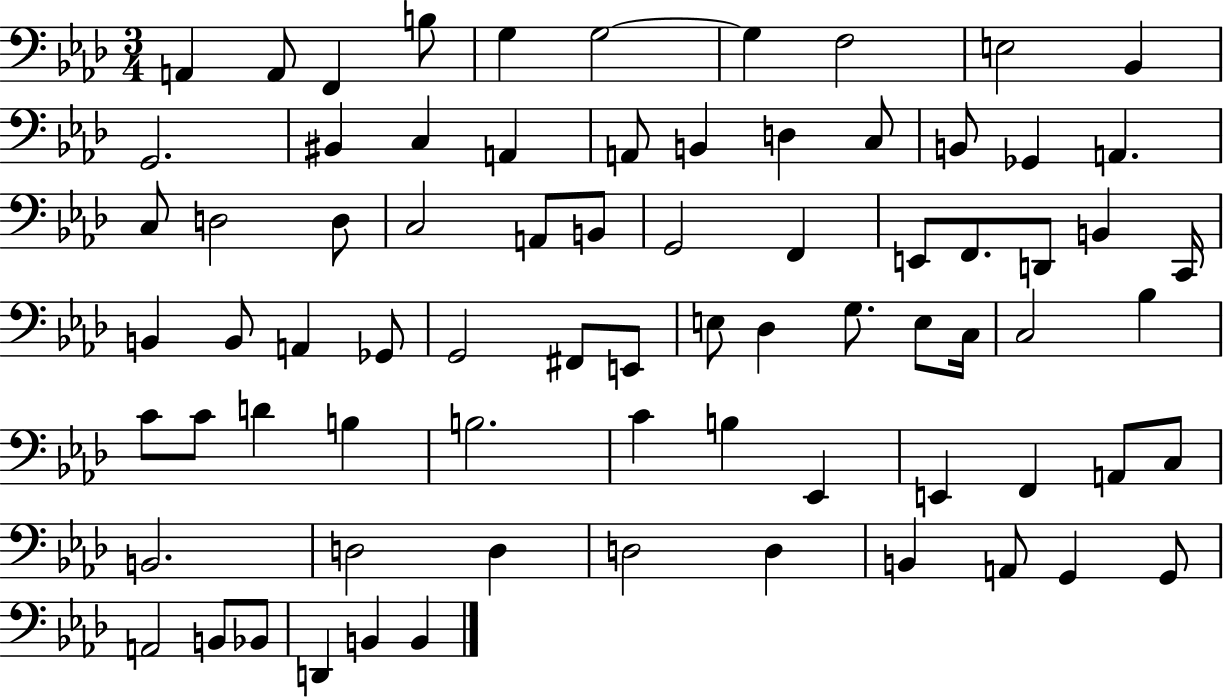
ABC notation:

X:1
T:
M:3/4
L:1/8
K:Ab clef=bass
=A,,2 =A,, F,,2 =B, | G,2 G,4- | G,2 F,4 | =E,4 B,,2 |
G,,6 | ^B,,2 C,2 =A,,2 | =A,, =B,,2 =D,2 C, | =B,, _G,,2 =A,,3 |
C, =D,4 =D, | C,4 =A,, =B,, | G,,4 F,,2 | =E,, F,,3/2 =D,, =B,,2 C,,/2 |
=B,,2 =B,, =A,,2 _G,, | G,,4 ^F,, =E,, | =E, D,2 G,3/2 =E, C,/2 | C,4 B,2 |
C C =D2 =B,2 | =B,6 | C2 =B,2 E,,2 | =E,,2 F,,2 =A,, C, |
=B,,6 | =D,4 =D,2 | =D,4 =D,2 | =B,,2 =A,, G,,2 G,, |
=A,,4 =B,, _B,, | =D,,2 =B,,2 =B,,2 |]